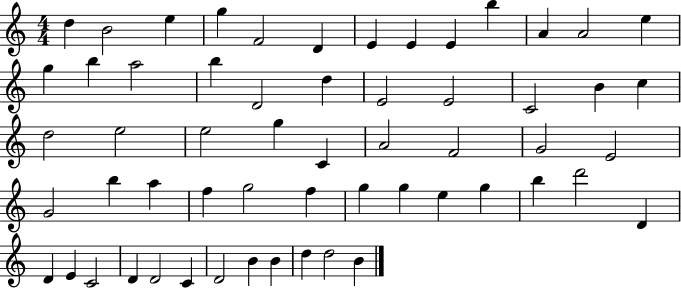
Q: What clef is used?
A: treble